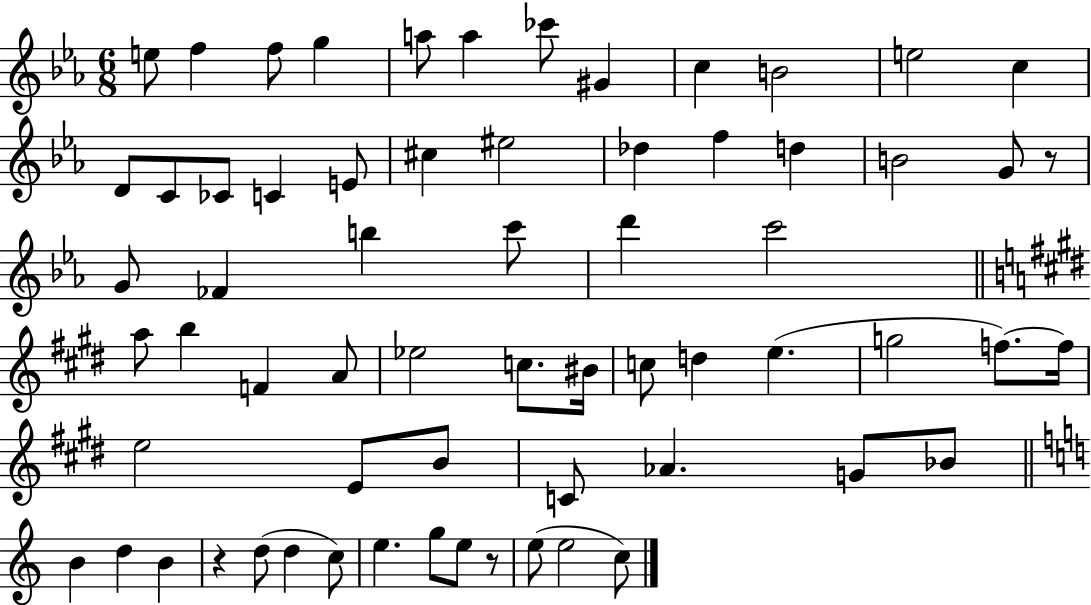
X:1
T:
M:6/8
L:1/8
K:Eb
=e f2 f g2 | =a =a2 _c' ^G2 | c2 =B4 | =e4 c2 |
D C _C =C2 =E | ^c2 ^e4 | _d2 f2 =d2 | =B4 G z |
G _F2 =b2 c' | d'2 c'4 ||
K:E
a b2 =F2 A | _e4 =c3/2 ^B/2 | =c =d2 (e3 | =g4 =f3/2-) =f/2 |
e4 E B | =C _A3 =G _B ||
K:C
B2 d2 B2 | z2 (d d2 c) | e3 g e z | (e e4 c) |]